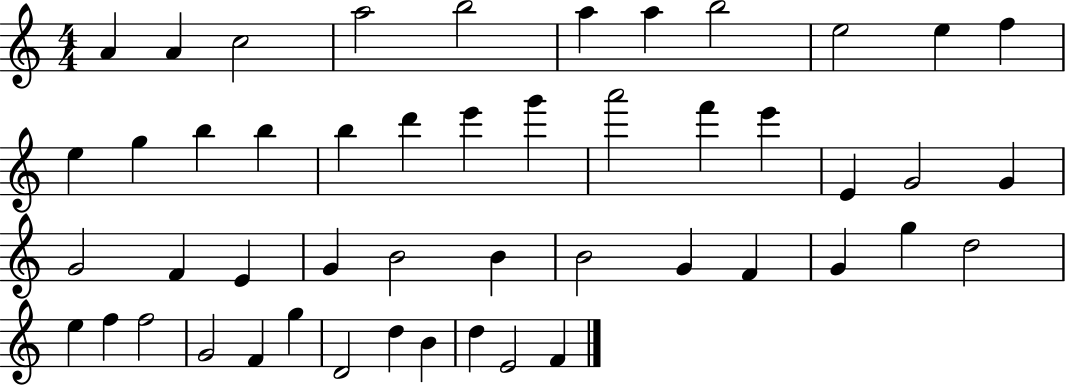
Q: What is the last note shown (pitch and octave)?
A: F4